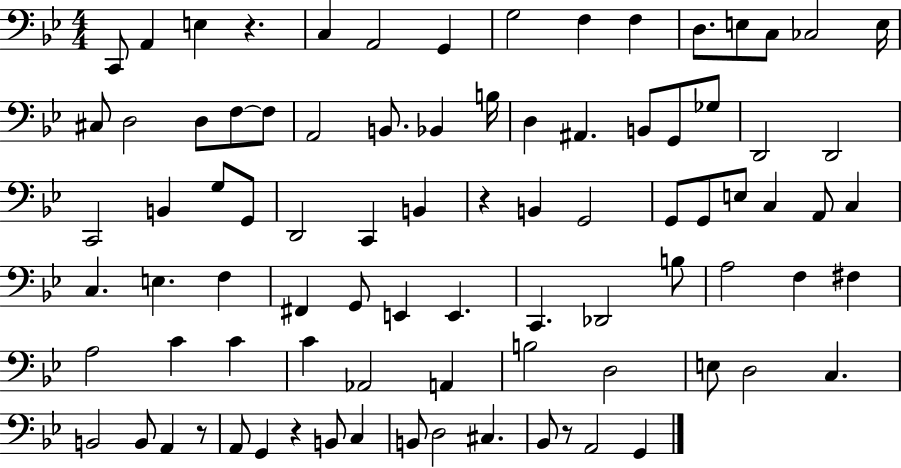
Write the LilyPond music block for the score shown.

{
  \clef bass
  \numericTimeSignature
  \time 4/4
  \key bes \major
  c,8 a,4 e4 r4. | c4 a,2 g,4 | g2 f4 f4 | d8. e8 c8 ces2 e16 | \break cis8 d2 d8 f8~ f8 | a,2 b,8. bes,4 b16 | d4 ais,4. b,8 g,8 ges8 | d,2 d,2 | \break c,2 b,4 g8 g,8 | d,2 c,4 b,4 | r4 b,4 g,2 | g,8 g,8 e8 c4 a,8 c4 | \break c4. e4. f4 | fis,4 g,8 e,4 e,4. | c,4. des,2 b8 | a2 f4 fis4 | \break a2 c'4 c'4 | c'4 aes,2 a,4 | b2 d2 | e8 d2 c4. | \break b,2 b,8 a,4 r8 | a,8 g,4 r4 b,8 c4 | b,8 d2 cis4. | bes,8 r8 a,2 g,4 | \break \bar "|."
}